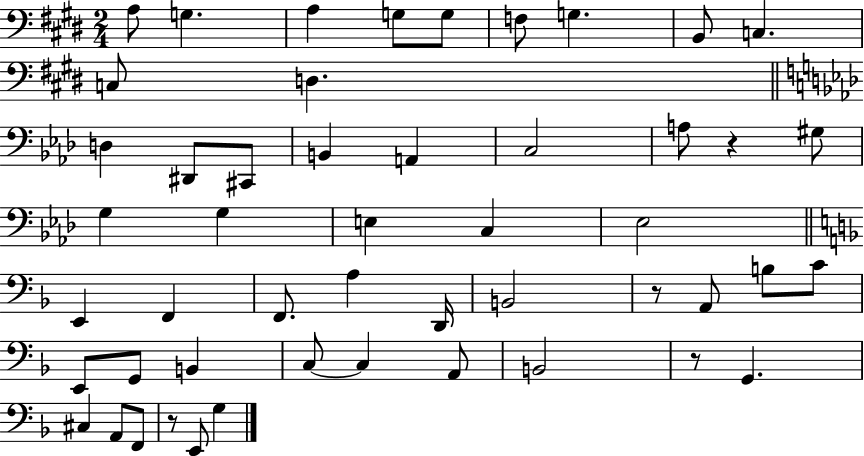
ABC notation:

X:1
T:
M:2/4
L:1/8
K:E clef=bass
A, =G,3 | A,2 =G, =G, | =F, =G,3 | B,, =C,3 |
=C, =D,3 ||
K:Ab clef=bass
=D,2 ^D,, ^C,, | =B,,2 =A,,2 | C,4 | =A, z2 ^G, |
G,2 G,2 | =E,2 C,2 | E,4 ||
K:F clef=bass
E,,2 F,,2 | F,,3/2 A,2 D,,/2 | =B,,4 | z A,, =B, C |
E,, G,, =B,,2 | C,- C,2 A,, | =B,,4 | z G,,3 |
^C,2 A,, F,, | z E,, G,2 |]